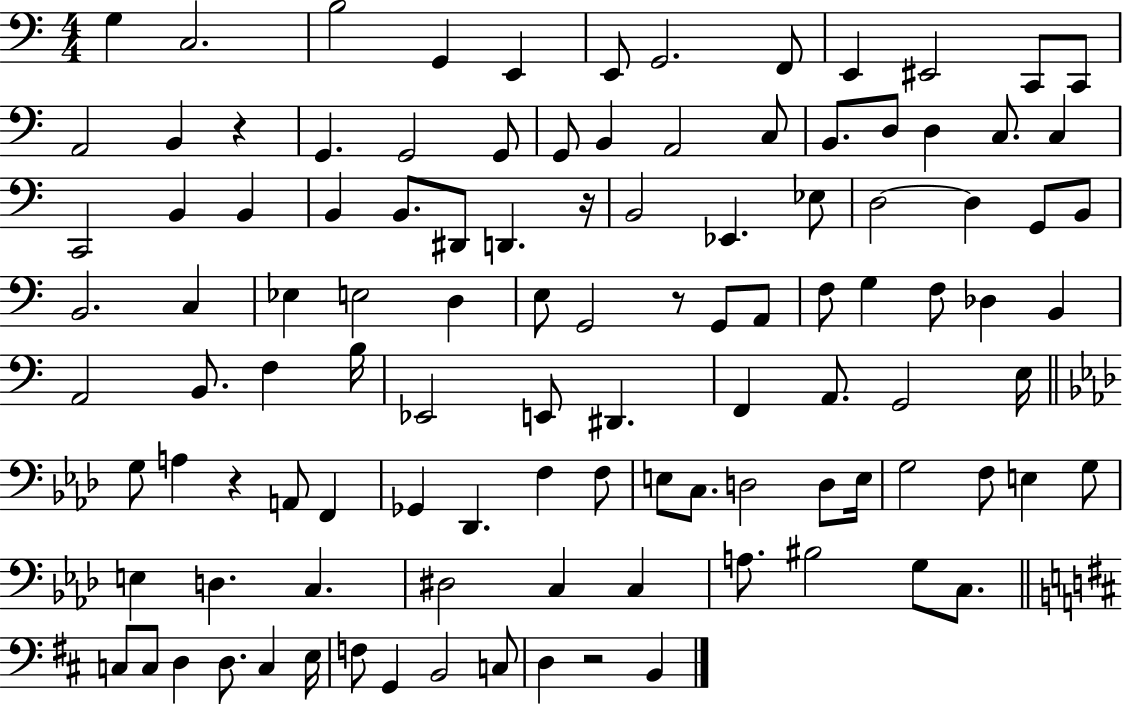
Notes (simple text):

G3/q C3/h. B3/h G2/q E2/q E2/e G2/h. F2/e E2/q E#2/h C2/e C2/e A2/h B2/q R/q G2/q. G2/h G2/e G2/e B2/q A2/h C3/e B2/e. D3/e D3/q C3/e. C3/q C2/h B2/q B2/q B2/q B2/e. D#2/e D2/q. R/s B2/h Eb2/q. Eb3/e D3/h D3/q G2/e B2/e B2/h. C3/q Eb3/q E3/h D3/q E3/e G2/h R/e G2/e A2/e F3/e G3/q F3/e Db3/q B2/q A2/h B2/e. F3/q B3/s Eb2/h E2/e D#2/q. F2/q A2/e. G2/h E3/s G3/e A3/q R/q A2/e F2/q Gb2/q Db2/q. F3/q F3/e E3/e C3/e. D3/h D3/e E3/s G3/h F3/e E3/q G3/e E3/q D3/q. C3/q. D#3/h C3/q C3/q A3/e. B#3/h G3/e C3/e. C3/e C3/e D3/q D3/e. C3/q E3/s F3/e G2/q B2/h C3/e D3/q R/h B2/q